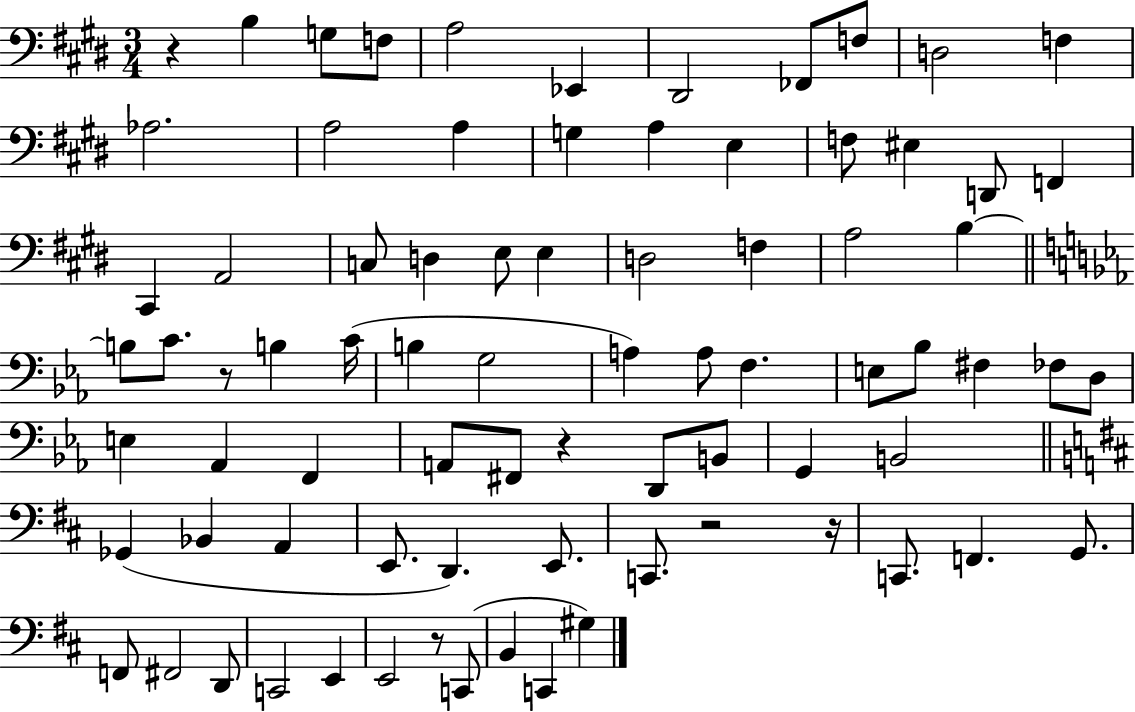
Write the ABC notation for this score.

X:1
T:
M:3/4
L:1/8
K:E clef=bass
z2 B,2 =G, =F, | A,4 _E,,2 | D,,4 _F,, =F, | =D,4 =F,2 |
_A,6 | A,4 A,2 | =G,2 A,2 E,2 | =F, ^E,2 =D,, =F,,2 |
C,,2 A,,4 | =C, =D,2 E, E,2 | =D,4 =F,2 | A,4 B,2- ||
K:Eb clef=bass
=B, C3/2 z =B,2 (C/2 | =B,2 G,4 | =A,2) =A, F,3 | =E, B, ^F,2 _F, D, |
=E,2 A,,2 F,,2 | =A,, ^F,, z2 D,, =B,, | G,,2 =B,,4 ||
K:Bm clef=bass
(_G,,2 _B,,2 A,,2 | E,,3/2 D,,3) E,,3/2 | =C,,3/2 z4 z/2 | =C,,3/2 =F,,3 G,,3/2 |
=F,, ^F,,4 D,, | =C,,4 E,,2 | E,,4 z (=C,, | B,,2 =C,,2 ^G,2) |]